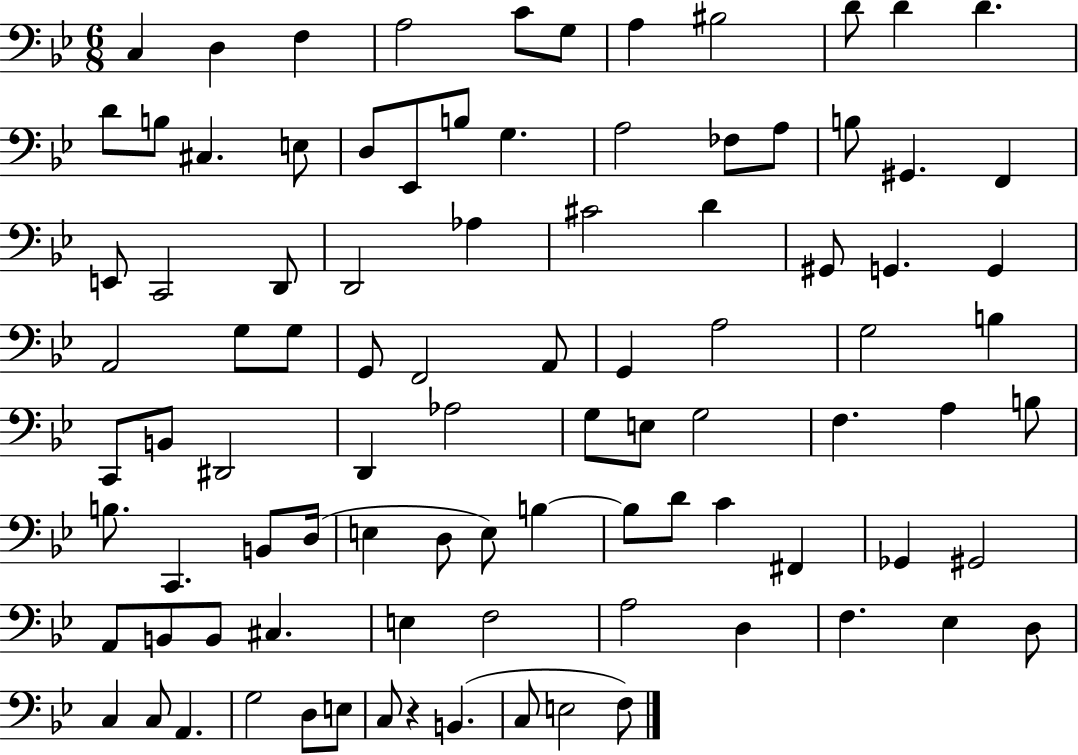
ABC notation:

X:1
T:
M:6/8
L:1/8
K:Bb clef=bass
C,2 D,2 F,2 | A,4 C G, | A,2 ^B,4 | D D2 D3 |
D =B, ^C,3 =E, | D, E,, =B, G,3 | A,4 _F, A, | =B, ^G,,3 F,,2 |
=E,, C,,4 D,, | D,,4 _A,2 | ^C4 D2 | ^G,, =G,,3 =G,,2 |
A,,4 G, G, | G,, F,,4 A,, | G,,2 A,4 | G,4 =B,2 |
C,, =B,, ^D,,4 | D,,2 _A,4 | G, =E, G,4 | F,3 A,2 =B, |
=B,3/2 C,,3 =B,, (D,/2 | =E,2 D, =E,) =B,2- | =B, D C2 ^F,,2 | _G,,2 ^G,,4 |
A,, =B,, =B,, ^C,3 | =E,2 F,4 | A,4 D,2 | F,3 E,2 D, |
C,2 C, A,,3 | G,4 D, =E, | C, z2 (=B,,3 | C, =E,4 F,) |]